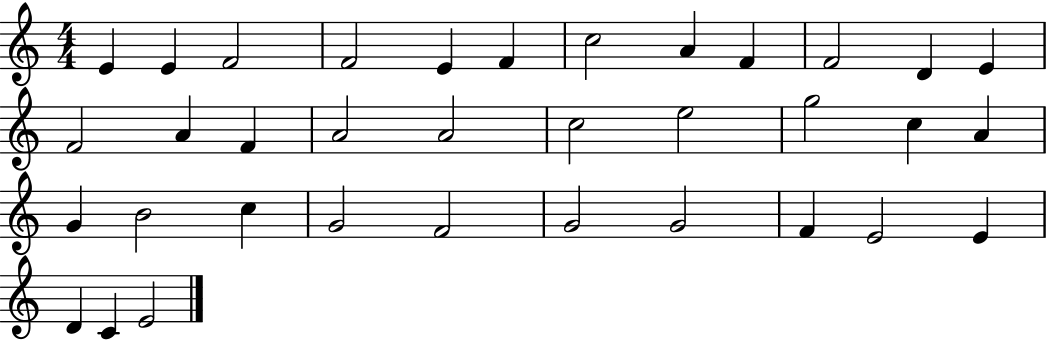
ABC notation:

X:1
T:
M:4/4
L:1/8
K:C
E2 E2 F4 | F4 E2 F2 | c4 A2 F2 | F4 D2 E2 |
F4 A2 F2 | A4 A4 | c4 e4 | g4 c2 A2 |
G2 B4 c2 | G4 F4 | G4 G4 | F2 E4 E2 |
D2 C2 E4 |]